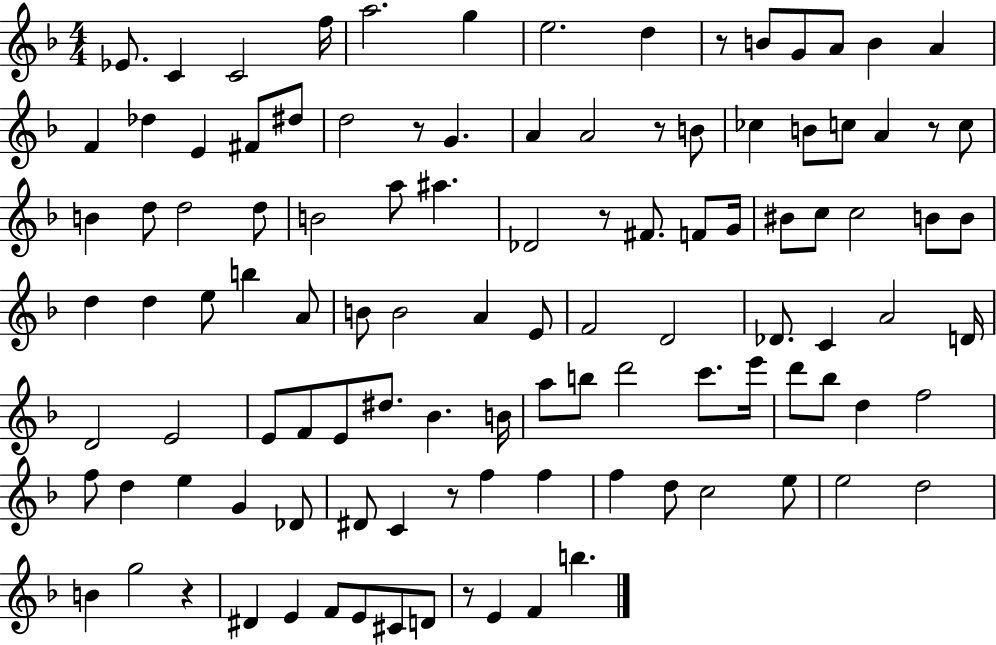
Eb4/e. C4/q C4/h F5/s A5/h. G5/q E5/h. D5/q R/e B4/e G4/e A4/e B4/q A4/q F4/q Db5/q E4/q F#4/e D#5/e D5/h R/e G4/q. A4/q A4/h R/e B4/e Cb5/q B4/e C5/e A4/q R/e C5/e B4/q D5/e D5/h D5/e B4/h A5/e A#5/q. Db4/h R/e F#4/e. F4/e G4/s B#4/e C5/e C5/h B4/e B4/e D5/q D5/q E5/e B5/q A4/e B4/e B4/h A4/q E4/e F4/h D4/h Db4/e. C4/q A4/h D4/s D4/h E4/h E4/e F4/e E4/e D#5/e. Bb4/q. B4/s A5/e B5/e D6/h C6/e. E6/s D6/e Bb5/e D5/q F5/h F5/e D5/q E5/q G4/q Db4/e D#4/e C4/q R/e F5/q F5/q F5/q D5/e C5/h E5/e E5/h D5/h B4/q G5/h R/q D#4/q E4/q F4/e E4/e C#4/e D4/e R/e E4/q F4/q B5/q.